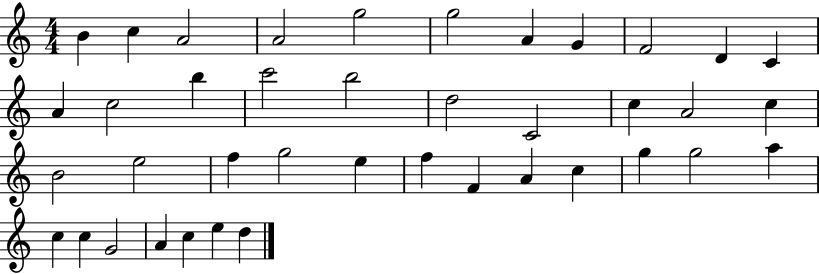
{
  \clef treble
  \numericTimeSignature
  \time 4/4
  \key c \major
  b'4 c''4 a'2 | a'2 g''2 | g''2 a'4 g'4 | f'2 d'4 c'4 | \break a'4 c''2 b''4 | c'''2 b''2 | d''2 c'2 | c''4 a'2 c''4 | \break b'2 e''2 | f''4 g''2 e''4 | f''4 f'4 a'4 c''4 | g''4 g''2 a''4 | \break c''4 c''4 g'2 | a'4 c''4 e''4 d''4 | \bar "|."
}